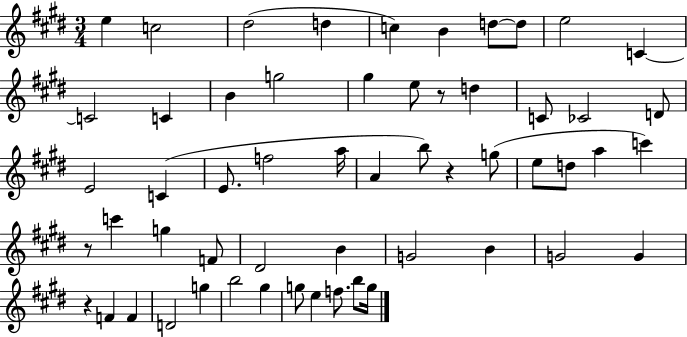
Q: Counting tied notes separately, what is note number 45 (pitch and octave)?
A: G5